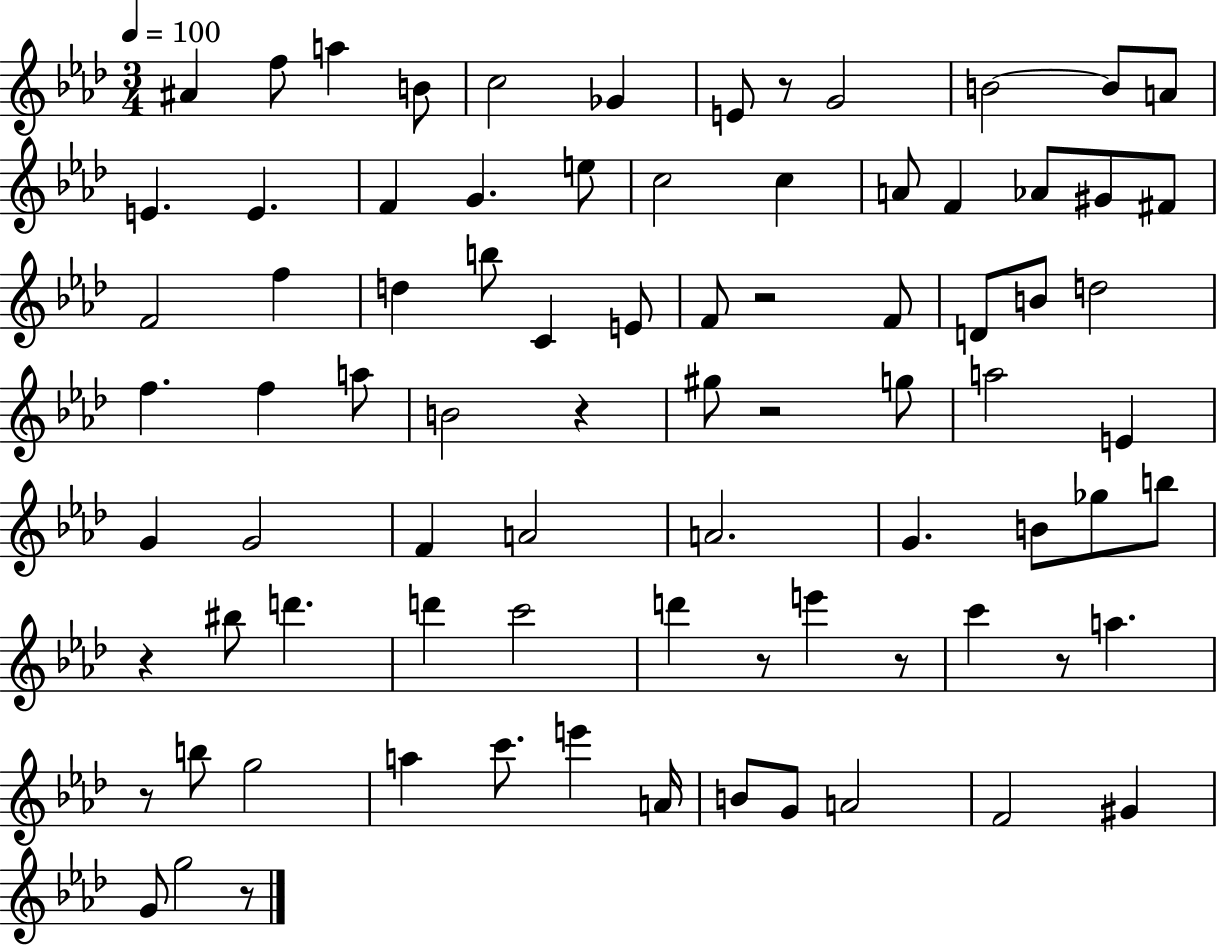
{
  \clef treble
  \numericTimeSignature
  \time 3/4
  \key aes \major
  \tempo 4 = 100
  ais'4 f''8 a''4 b'8 | c''2 ges'4 | e'8 r8 g'2 | b'2~ b'8 a'8 | \break e'4. e'4. | f'4 g'4. e''8 | c''2 c''4 | a'8 f'4 aes'8 gis'8 fis'8 | \break f'2 f''4 | d''4 b''8 c'4 e'8 | f'8 r2 f'8 | d'8 b'8 d''2 | \break f''4. f''4 a''8 | b'2 r4 | gis''8 r2 g''8 | a''2 e'4 | \break g'4 g'2 | f'4 a'2 | a'2. | g'4. b'8 ges''8 b''8 | \break r4 bis''8 d'''4. | d'''4 c'''2 | d'''4 r8 e'''4 r8 | c'''4 r8 a''4. | \break r8 b''8 g''2 | a''4 c'''8. e'''4 a'16 | b'8 g'8 a'2 | f'2 gis'4 | \break g'8 g''2 r8 | \bar "|."
}